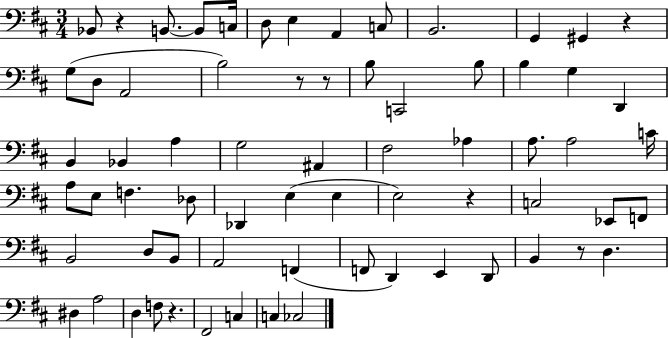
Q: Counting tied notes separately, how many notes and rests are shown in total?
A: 68